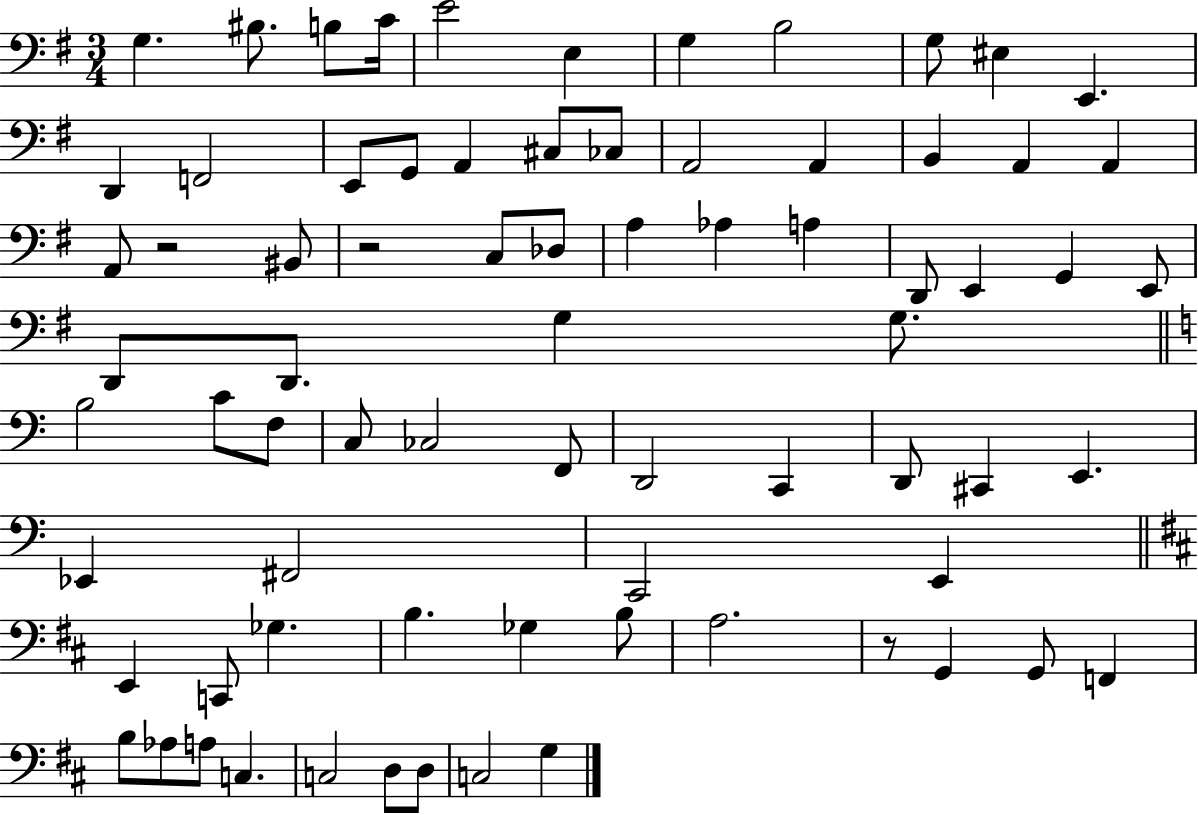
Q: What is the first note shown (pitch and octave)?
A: G3